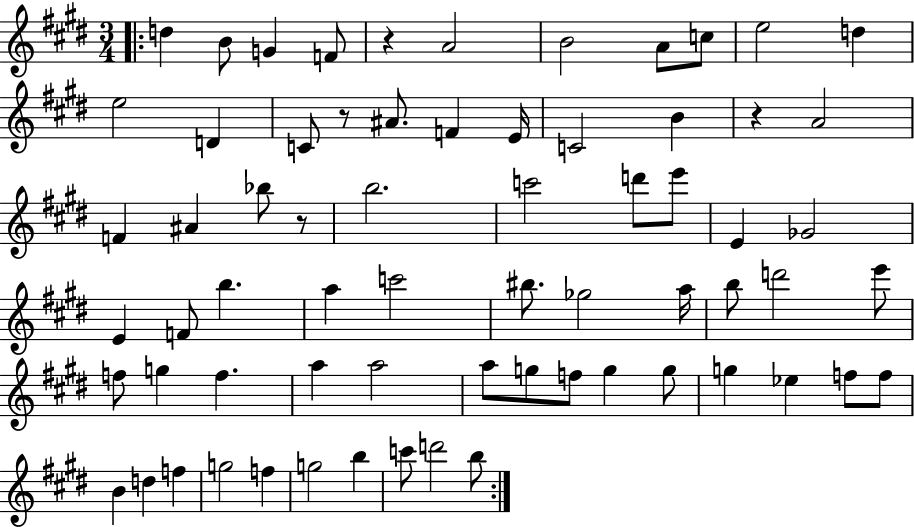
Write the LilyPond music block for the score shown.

{
  \clef treble
  \numericTimeSignature
  \time 3/4
  \key e \major
  \repeat volta 2 { \bar ".|:" d''4 b'8 g'4 f'8 | r4 a'2 | b'2 a'8 c''8 | e''2 d''4 | \break e''2 d'4 | c'8 r8 ais'8. f'4 e'16 | c'2 b'4 | r4 a'2 | \break f'4 ais'4 bes''8 r8 | b''2. | c'''2 d'''8 e'''8 | e'4 ges'2 | \break e'4 f'8 b''4. | a''4 c'''2 | bis''8. ges''2 a''16 | b''8 d'''2 e'''8 | \break f''8 g''4 f''4. | a''4 a''2 | a''8 g''8 f''8 g''4 g''8 | g''4 ees''4 f''8 f''8 | \break b'4 d''4 f''4 | g''2 f''4 | g''2 b''4 | c'''8 d'''2 b''8 | \break }
}